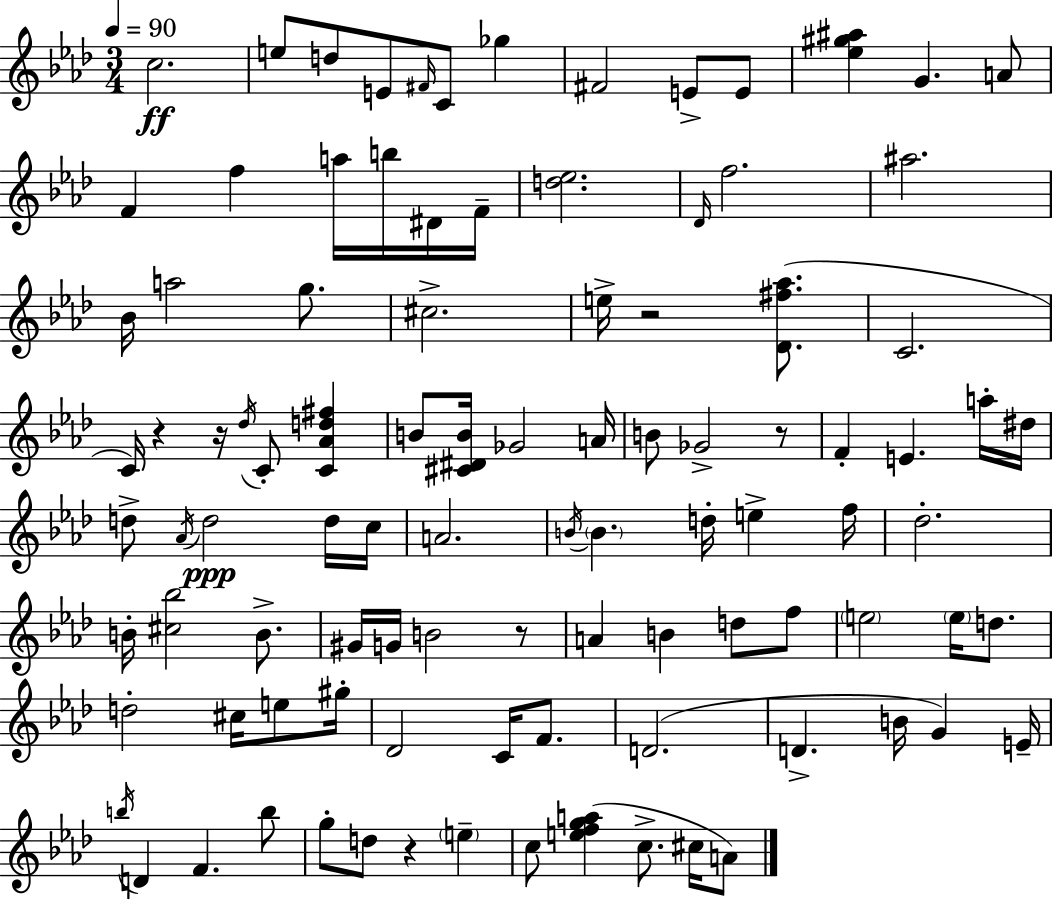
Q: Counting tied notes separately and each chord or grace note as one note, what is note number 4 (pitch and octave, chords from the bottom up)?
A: E4